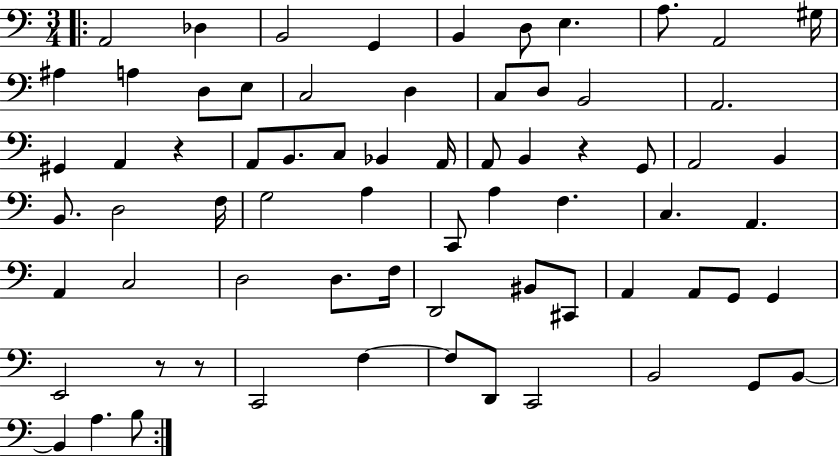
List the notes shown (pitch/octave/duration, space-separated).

A2/h Db3/q B2/h G2/q B2/q D3/e E3/q. A3/e. A2/h G#3/s A#3/q A3/q D3/e E3/e C3/h D3/q C3/e D3/e B2/h A2/h. G#2/q A2/q R/q A2/e B2/e. C3/e Bb2/q A2/s A2/e B2/q R/q G2/e A2/h B2/q B2/e. D3/h F3/s G3/h A3/q C2/e A3/q F3/q. C3/q. A2/q. A2/q C3/h D3/h D3/e. F3/s D2/h B#2/e C#2/e A2/q A2/e G2/e G2/q E2/h R/e R/e C2/h F3/q F3/e D2/e C2/h B2/h G2/e B2/e B2/q A3/q. B3/e